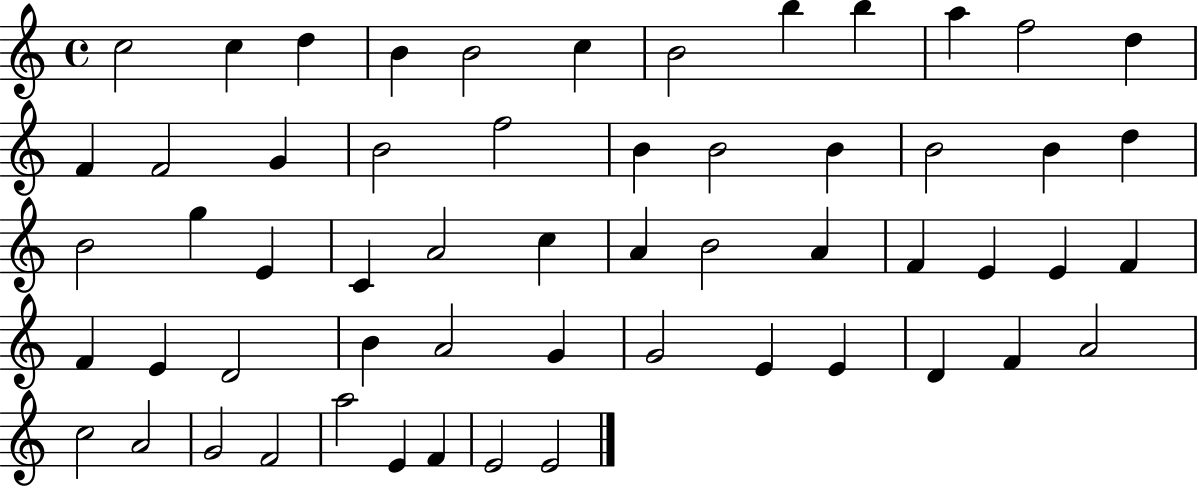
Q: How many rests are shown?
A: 0